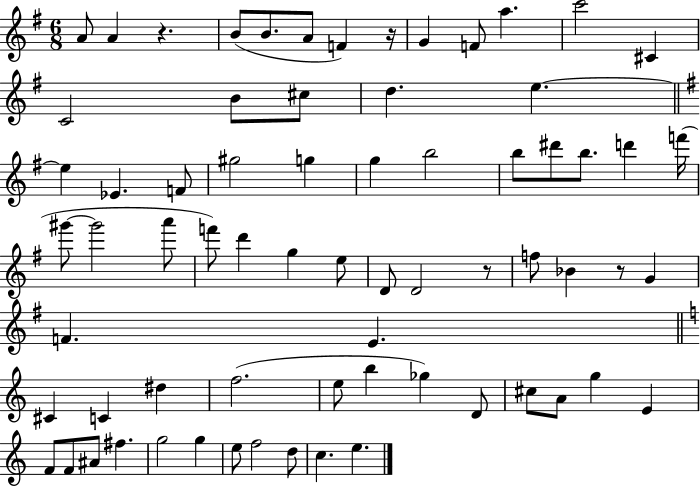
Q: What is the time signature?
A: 6/8